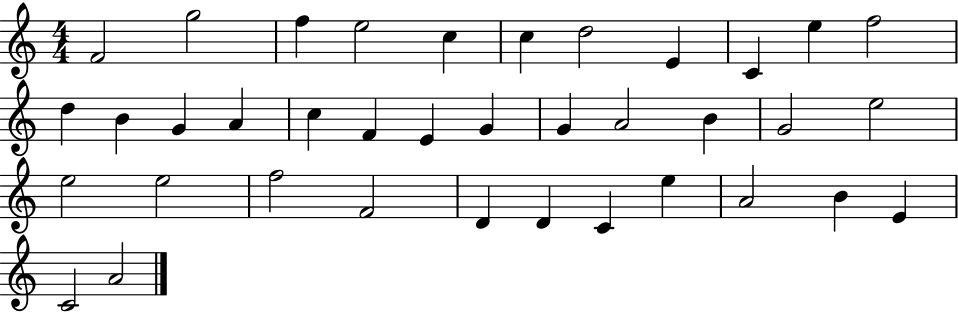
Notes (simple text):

F4/h G5/h F5/q E5/h C5/q C5/q D5/h E4/q C4/q E5/q F5/h D5/q B4/q G4/q A4/q C5/q F4/q E4/q G4/q G4/q A4/h B4/q G4/h E5/h E5/h E5/h F5/h F4/h D4/q D4/q C4/q E5/q A4/h B4/q E4/q C4/h A4/h